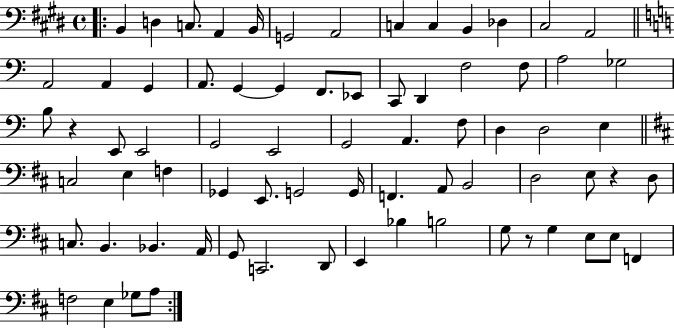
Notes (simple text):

B2/q D3/q C3/e. A2/q B2/s G2/h A2/h C3/q C3/q B2/q Db3/q C#3/h A2/h A2/h A2/q G2/q A2/e. G2/q G2/q F2/e. Eb2/e C2/e D2/q F3/h F3/e A3/h Gb3/h B3/e R/q E2/e E2/h G2/h E2/h G2/h A2/q. F3/e D3/q D3/h E3/q C3/h E3/q F3/q Gb2/q E2/e. G2/h G2/s F2/q. A2/e B2/h D3/h E3/e R/q D3/e C3/e. B2/q. Bb2/q. A2/s G2/e C2/h. D2/e E2/q Bb3/q B3/h G3/e R/e G3/q E3/e E3/e F2/q F3/h E3/q Gb3/e A3/e